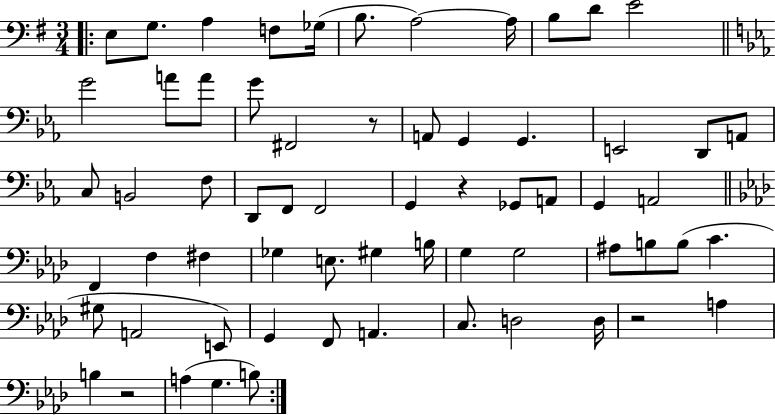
{
  \clef bass
  \numericTimeSignature
  \time 3/4
  \key g \major
  \repeat volta 2 { \bar ".|:" e8 g8. a4 f8 ges16( | b8. a2~) a16 | b8 d'8 e'2 | \bar "||" \break \key ees \major g'2 a'8 a'8 | g'8 fis,2 r8 | a,8 g,4 g,4. | e,2 d,8 a,8 | \break c8 b,2 f8 | d,8 f,8 f,2 | g,4 r4 ges,8 a,8 | g,4 a,2 | \break \bar "||" \break \key aes \major f,4 f4 fis4 | ges4 e8. gis4 b16 | g4 g2 | ais8 b8 b8( c'4. | \break gis8 a,2 e,8) | g,4 f,8 a,4. | c8. d2 d16 | r2 a4 | \break b4 r2 | a4( g4. b8) | }
}